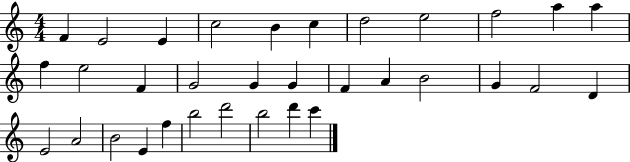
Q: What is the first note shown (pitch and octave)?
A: F4